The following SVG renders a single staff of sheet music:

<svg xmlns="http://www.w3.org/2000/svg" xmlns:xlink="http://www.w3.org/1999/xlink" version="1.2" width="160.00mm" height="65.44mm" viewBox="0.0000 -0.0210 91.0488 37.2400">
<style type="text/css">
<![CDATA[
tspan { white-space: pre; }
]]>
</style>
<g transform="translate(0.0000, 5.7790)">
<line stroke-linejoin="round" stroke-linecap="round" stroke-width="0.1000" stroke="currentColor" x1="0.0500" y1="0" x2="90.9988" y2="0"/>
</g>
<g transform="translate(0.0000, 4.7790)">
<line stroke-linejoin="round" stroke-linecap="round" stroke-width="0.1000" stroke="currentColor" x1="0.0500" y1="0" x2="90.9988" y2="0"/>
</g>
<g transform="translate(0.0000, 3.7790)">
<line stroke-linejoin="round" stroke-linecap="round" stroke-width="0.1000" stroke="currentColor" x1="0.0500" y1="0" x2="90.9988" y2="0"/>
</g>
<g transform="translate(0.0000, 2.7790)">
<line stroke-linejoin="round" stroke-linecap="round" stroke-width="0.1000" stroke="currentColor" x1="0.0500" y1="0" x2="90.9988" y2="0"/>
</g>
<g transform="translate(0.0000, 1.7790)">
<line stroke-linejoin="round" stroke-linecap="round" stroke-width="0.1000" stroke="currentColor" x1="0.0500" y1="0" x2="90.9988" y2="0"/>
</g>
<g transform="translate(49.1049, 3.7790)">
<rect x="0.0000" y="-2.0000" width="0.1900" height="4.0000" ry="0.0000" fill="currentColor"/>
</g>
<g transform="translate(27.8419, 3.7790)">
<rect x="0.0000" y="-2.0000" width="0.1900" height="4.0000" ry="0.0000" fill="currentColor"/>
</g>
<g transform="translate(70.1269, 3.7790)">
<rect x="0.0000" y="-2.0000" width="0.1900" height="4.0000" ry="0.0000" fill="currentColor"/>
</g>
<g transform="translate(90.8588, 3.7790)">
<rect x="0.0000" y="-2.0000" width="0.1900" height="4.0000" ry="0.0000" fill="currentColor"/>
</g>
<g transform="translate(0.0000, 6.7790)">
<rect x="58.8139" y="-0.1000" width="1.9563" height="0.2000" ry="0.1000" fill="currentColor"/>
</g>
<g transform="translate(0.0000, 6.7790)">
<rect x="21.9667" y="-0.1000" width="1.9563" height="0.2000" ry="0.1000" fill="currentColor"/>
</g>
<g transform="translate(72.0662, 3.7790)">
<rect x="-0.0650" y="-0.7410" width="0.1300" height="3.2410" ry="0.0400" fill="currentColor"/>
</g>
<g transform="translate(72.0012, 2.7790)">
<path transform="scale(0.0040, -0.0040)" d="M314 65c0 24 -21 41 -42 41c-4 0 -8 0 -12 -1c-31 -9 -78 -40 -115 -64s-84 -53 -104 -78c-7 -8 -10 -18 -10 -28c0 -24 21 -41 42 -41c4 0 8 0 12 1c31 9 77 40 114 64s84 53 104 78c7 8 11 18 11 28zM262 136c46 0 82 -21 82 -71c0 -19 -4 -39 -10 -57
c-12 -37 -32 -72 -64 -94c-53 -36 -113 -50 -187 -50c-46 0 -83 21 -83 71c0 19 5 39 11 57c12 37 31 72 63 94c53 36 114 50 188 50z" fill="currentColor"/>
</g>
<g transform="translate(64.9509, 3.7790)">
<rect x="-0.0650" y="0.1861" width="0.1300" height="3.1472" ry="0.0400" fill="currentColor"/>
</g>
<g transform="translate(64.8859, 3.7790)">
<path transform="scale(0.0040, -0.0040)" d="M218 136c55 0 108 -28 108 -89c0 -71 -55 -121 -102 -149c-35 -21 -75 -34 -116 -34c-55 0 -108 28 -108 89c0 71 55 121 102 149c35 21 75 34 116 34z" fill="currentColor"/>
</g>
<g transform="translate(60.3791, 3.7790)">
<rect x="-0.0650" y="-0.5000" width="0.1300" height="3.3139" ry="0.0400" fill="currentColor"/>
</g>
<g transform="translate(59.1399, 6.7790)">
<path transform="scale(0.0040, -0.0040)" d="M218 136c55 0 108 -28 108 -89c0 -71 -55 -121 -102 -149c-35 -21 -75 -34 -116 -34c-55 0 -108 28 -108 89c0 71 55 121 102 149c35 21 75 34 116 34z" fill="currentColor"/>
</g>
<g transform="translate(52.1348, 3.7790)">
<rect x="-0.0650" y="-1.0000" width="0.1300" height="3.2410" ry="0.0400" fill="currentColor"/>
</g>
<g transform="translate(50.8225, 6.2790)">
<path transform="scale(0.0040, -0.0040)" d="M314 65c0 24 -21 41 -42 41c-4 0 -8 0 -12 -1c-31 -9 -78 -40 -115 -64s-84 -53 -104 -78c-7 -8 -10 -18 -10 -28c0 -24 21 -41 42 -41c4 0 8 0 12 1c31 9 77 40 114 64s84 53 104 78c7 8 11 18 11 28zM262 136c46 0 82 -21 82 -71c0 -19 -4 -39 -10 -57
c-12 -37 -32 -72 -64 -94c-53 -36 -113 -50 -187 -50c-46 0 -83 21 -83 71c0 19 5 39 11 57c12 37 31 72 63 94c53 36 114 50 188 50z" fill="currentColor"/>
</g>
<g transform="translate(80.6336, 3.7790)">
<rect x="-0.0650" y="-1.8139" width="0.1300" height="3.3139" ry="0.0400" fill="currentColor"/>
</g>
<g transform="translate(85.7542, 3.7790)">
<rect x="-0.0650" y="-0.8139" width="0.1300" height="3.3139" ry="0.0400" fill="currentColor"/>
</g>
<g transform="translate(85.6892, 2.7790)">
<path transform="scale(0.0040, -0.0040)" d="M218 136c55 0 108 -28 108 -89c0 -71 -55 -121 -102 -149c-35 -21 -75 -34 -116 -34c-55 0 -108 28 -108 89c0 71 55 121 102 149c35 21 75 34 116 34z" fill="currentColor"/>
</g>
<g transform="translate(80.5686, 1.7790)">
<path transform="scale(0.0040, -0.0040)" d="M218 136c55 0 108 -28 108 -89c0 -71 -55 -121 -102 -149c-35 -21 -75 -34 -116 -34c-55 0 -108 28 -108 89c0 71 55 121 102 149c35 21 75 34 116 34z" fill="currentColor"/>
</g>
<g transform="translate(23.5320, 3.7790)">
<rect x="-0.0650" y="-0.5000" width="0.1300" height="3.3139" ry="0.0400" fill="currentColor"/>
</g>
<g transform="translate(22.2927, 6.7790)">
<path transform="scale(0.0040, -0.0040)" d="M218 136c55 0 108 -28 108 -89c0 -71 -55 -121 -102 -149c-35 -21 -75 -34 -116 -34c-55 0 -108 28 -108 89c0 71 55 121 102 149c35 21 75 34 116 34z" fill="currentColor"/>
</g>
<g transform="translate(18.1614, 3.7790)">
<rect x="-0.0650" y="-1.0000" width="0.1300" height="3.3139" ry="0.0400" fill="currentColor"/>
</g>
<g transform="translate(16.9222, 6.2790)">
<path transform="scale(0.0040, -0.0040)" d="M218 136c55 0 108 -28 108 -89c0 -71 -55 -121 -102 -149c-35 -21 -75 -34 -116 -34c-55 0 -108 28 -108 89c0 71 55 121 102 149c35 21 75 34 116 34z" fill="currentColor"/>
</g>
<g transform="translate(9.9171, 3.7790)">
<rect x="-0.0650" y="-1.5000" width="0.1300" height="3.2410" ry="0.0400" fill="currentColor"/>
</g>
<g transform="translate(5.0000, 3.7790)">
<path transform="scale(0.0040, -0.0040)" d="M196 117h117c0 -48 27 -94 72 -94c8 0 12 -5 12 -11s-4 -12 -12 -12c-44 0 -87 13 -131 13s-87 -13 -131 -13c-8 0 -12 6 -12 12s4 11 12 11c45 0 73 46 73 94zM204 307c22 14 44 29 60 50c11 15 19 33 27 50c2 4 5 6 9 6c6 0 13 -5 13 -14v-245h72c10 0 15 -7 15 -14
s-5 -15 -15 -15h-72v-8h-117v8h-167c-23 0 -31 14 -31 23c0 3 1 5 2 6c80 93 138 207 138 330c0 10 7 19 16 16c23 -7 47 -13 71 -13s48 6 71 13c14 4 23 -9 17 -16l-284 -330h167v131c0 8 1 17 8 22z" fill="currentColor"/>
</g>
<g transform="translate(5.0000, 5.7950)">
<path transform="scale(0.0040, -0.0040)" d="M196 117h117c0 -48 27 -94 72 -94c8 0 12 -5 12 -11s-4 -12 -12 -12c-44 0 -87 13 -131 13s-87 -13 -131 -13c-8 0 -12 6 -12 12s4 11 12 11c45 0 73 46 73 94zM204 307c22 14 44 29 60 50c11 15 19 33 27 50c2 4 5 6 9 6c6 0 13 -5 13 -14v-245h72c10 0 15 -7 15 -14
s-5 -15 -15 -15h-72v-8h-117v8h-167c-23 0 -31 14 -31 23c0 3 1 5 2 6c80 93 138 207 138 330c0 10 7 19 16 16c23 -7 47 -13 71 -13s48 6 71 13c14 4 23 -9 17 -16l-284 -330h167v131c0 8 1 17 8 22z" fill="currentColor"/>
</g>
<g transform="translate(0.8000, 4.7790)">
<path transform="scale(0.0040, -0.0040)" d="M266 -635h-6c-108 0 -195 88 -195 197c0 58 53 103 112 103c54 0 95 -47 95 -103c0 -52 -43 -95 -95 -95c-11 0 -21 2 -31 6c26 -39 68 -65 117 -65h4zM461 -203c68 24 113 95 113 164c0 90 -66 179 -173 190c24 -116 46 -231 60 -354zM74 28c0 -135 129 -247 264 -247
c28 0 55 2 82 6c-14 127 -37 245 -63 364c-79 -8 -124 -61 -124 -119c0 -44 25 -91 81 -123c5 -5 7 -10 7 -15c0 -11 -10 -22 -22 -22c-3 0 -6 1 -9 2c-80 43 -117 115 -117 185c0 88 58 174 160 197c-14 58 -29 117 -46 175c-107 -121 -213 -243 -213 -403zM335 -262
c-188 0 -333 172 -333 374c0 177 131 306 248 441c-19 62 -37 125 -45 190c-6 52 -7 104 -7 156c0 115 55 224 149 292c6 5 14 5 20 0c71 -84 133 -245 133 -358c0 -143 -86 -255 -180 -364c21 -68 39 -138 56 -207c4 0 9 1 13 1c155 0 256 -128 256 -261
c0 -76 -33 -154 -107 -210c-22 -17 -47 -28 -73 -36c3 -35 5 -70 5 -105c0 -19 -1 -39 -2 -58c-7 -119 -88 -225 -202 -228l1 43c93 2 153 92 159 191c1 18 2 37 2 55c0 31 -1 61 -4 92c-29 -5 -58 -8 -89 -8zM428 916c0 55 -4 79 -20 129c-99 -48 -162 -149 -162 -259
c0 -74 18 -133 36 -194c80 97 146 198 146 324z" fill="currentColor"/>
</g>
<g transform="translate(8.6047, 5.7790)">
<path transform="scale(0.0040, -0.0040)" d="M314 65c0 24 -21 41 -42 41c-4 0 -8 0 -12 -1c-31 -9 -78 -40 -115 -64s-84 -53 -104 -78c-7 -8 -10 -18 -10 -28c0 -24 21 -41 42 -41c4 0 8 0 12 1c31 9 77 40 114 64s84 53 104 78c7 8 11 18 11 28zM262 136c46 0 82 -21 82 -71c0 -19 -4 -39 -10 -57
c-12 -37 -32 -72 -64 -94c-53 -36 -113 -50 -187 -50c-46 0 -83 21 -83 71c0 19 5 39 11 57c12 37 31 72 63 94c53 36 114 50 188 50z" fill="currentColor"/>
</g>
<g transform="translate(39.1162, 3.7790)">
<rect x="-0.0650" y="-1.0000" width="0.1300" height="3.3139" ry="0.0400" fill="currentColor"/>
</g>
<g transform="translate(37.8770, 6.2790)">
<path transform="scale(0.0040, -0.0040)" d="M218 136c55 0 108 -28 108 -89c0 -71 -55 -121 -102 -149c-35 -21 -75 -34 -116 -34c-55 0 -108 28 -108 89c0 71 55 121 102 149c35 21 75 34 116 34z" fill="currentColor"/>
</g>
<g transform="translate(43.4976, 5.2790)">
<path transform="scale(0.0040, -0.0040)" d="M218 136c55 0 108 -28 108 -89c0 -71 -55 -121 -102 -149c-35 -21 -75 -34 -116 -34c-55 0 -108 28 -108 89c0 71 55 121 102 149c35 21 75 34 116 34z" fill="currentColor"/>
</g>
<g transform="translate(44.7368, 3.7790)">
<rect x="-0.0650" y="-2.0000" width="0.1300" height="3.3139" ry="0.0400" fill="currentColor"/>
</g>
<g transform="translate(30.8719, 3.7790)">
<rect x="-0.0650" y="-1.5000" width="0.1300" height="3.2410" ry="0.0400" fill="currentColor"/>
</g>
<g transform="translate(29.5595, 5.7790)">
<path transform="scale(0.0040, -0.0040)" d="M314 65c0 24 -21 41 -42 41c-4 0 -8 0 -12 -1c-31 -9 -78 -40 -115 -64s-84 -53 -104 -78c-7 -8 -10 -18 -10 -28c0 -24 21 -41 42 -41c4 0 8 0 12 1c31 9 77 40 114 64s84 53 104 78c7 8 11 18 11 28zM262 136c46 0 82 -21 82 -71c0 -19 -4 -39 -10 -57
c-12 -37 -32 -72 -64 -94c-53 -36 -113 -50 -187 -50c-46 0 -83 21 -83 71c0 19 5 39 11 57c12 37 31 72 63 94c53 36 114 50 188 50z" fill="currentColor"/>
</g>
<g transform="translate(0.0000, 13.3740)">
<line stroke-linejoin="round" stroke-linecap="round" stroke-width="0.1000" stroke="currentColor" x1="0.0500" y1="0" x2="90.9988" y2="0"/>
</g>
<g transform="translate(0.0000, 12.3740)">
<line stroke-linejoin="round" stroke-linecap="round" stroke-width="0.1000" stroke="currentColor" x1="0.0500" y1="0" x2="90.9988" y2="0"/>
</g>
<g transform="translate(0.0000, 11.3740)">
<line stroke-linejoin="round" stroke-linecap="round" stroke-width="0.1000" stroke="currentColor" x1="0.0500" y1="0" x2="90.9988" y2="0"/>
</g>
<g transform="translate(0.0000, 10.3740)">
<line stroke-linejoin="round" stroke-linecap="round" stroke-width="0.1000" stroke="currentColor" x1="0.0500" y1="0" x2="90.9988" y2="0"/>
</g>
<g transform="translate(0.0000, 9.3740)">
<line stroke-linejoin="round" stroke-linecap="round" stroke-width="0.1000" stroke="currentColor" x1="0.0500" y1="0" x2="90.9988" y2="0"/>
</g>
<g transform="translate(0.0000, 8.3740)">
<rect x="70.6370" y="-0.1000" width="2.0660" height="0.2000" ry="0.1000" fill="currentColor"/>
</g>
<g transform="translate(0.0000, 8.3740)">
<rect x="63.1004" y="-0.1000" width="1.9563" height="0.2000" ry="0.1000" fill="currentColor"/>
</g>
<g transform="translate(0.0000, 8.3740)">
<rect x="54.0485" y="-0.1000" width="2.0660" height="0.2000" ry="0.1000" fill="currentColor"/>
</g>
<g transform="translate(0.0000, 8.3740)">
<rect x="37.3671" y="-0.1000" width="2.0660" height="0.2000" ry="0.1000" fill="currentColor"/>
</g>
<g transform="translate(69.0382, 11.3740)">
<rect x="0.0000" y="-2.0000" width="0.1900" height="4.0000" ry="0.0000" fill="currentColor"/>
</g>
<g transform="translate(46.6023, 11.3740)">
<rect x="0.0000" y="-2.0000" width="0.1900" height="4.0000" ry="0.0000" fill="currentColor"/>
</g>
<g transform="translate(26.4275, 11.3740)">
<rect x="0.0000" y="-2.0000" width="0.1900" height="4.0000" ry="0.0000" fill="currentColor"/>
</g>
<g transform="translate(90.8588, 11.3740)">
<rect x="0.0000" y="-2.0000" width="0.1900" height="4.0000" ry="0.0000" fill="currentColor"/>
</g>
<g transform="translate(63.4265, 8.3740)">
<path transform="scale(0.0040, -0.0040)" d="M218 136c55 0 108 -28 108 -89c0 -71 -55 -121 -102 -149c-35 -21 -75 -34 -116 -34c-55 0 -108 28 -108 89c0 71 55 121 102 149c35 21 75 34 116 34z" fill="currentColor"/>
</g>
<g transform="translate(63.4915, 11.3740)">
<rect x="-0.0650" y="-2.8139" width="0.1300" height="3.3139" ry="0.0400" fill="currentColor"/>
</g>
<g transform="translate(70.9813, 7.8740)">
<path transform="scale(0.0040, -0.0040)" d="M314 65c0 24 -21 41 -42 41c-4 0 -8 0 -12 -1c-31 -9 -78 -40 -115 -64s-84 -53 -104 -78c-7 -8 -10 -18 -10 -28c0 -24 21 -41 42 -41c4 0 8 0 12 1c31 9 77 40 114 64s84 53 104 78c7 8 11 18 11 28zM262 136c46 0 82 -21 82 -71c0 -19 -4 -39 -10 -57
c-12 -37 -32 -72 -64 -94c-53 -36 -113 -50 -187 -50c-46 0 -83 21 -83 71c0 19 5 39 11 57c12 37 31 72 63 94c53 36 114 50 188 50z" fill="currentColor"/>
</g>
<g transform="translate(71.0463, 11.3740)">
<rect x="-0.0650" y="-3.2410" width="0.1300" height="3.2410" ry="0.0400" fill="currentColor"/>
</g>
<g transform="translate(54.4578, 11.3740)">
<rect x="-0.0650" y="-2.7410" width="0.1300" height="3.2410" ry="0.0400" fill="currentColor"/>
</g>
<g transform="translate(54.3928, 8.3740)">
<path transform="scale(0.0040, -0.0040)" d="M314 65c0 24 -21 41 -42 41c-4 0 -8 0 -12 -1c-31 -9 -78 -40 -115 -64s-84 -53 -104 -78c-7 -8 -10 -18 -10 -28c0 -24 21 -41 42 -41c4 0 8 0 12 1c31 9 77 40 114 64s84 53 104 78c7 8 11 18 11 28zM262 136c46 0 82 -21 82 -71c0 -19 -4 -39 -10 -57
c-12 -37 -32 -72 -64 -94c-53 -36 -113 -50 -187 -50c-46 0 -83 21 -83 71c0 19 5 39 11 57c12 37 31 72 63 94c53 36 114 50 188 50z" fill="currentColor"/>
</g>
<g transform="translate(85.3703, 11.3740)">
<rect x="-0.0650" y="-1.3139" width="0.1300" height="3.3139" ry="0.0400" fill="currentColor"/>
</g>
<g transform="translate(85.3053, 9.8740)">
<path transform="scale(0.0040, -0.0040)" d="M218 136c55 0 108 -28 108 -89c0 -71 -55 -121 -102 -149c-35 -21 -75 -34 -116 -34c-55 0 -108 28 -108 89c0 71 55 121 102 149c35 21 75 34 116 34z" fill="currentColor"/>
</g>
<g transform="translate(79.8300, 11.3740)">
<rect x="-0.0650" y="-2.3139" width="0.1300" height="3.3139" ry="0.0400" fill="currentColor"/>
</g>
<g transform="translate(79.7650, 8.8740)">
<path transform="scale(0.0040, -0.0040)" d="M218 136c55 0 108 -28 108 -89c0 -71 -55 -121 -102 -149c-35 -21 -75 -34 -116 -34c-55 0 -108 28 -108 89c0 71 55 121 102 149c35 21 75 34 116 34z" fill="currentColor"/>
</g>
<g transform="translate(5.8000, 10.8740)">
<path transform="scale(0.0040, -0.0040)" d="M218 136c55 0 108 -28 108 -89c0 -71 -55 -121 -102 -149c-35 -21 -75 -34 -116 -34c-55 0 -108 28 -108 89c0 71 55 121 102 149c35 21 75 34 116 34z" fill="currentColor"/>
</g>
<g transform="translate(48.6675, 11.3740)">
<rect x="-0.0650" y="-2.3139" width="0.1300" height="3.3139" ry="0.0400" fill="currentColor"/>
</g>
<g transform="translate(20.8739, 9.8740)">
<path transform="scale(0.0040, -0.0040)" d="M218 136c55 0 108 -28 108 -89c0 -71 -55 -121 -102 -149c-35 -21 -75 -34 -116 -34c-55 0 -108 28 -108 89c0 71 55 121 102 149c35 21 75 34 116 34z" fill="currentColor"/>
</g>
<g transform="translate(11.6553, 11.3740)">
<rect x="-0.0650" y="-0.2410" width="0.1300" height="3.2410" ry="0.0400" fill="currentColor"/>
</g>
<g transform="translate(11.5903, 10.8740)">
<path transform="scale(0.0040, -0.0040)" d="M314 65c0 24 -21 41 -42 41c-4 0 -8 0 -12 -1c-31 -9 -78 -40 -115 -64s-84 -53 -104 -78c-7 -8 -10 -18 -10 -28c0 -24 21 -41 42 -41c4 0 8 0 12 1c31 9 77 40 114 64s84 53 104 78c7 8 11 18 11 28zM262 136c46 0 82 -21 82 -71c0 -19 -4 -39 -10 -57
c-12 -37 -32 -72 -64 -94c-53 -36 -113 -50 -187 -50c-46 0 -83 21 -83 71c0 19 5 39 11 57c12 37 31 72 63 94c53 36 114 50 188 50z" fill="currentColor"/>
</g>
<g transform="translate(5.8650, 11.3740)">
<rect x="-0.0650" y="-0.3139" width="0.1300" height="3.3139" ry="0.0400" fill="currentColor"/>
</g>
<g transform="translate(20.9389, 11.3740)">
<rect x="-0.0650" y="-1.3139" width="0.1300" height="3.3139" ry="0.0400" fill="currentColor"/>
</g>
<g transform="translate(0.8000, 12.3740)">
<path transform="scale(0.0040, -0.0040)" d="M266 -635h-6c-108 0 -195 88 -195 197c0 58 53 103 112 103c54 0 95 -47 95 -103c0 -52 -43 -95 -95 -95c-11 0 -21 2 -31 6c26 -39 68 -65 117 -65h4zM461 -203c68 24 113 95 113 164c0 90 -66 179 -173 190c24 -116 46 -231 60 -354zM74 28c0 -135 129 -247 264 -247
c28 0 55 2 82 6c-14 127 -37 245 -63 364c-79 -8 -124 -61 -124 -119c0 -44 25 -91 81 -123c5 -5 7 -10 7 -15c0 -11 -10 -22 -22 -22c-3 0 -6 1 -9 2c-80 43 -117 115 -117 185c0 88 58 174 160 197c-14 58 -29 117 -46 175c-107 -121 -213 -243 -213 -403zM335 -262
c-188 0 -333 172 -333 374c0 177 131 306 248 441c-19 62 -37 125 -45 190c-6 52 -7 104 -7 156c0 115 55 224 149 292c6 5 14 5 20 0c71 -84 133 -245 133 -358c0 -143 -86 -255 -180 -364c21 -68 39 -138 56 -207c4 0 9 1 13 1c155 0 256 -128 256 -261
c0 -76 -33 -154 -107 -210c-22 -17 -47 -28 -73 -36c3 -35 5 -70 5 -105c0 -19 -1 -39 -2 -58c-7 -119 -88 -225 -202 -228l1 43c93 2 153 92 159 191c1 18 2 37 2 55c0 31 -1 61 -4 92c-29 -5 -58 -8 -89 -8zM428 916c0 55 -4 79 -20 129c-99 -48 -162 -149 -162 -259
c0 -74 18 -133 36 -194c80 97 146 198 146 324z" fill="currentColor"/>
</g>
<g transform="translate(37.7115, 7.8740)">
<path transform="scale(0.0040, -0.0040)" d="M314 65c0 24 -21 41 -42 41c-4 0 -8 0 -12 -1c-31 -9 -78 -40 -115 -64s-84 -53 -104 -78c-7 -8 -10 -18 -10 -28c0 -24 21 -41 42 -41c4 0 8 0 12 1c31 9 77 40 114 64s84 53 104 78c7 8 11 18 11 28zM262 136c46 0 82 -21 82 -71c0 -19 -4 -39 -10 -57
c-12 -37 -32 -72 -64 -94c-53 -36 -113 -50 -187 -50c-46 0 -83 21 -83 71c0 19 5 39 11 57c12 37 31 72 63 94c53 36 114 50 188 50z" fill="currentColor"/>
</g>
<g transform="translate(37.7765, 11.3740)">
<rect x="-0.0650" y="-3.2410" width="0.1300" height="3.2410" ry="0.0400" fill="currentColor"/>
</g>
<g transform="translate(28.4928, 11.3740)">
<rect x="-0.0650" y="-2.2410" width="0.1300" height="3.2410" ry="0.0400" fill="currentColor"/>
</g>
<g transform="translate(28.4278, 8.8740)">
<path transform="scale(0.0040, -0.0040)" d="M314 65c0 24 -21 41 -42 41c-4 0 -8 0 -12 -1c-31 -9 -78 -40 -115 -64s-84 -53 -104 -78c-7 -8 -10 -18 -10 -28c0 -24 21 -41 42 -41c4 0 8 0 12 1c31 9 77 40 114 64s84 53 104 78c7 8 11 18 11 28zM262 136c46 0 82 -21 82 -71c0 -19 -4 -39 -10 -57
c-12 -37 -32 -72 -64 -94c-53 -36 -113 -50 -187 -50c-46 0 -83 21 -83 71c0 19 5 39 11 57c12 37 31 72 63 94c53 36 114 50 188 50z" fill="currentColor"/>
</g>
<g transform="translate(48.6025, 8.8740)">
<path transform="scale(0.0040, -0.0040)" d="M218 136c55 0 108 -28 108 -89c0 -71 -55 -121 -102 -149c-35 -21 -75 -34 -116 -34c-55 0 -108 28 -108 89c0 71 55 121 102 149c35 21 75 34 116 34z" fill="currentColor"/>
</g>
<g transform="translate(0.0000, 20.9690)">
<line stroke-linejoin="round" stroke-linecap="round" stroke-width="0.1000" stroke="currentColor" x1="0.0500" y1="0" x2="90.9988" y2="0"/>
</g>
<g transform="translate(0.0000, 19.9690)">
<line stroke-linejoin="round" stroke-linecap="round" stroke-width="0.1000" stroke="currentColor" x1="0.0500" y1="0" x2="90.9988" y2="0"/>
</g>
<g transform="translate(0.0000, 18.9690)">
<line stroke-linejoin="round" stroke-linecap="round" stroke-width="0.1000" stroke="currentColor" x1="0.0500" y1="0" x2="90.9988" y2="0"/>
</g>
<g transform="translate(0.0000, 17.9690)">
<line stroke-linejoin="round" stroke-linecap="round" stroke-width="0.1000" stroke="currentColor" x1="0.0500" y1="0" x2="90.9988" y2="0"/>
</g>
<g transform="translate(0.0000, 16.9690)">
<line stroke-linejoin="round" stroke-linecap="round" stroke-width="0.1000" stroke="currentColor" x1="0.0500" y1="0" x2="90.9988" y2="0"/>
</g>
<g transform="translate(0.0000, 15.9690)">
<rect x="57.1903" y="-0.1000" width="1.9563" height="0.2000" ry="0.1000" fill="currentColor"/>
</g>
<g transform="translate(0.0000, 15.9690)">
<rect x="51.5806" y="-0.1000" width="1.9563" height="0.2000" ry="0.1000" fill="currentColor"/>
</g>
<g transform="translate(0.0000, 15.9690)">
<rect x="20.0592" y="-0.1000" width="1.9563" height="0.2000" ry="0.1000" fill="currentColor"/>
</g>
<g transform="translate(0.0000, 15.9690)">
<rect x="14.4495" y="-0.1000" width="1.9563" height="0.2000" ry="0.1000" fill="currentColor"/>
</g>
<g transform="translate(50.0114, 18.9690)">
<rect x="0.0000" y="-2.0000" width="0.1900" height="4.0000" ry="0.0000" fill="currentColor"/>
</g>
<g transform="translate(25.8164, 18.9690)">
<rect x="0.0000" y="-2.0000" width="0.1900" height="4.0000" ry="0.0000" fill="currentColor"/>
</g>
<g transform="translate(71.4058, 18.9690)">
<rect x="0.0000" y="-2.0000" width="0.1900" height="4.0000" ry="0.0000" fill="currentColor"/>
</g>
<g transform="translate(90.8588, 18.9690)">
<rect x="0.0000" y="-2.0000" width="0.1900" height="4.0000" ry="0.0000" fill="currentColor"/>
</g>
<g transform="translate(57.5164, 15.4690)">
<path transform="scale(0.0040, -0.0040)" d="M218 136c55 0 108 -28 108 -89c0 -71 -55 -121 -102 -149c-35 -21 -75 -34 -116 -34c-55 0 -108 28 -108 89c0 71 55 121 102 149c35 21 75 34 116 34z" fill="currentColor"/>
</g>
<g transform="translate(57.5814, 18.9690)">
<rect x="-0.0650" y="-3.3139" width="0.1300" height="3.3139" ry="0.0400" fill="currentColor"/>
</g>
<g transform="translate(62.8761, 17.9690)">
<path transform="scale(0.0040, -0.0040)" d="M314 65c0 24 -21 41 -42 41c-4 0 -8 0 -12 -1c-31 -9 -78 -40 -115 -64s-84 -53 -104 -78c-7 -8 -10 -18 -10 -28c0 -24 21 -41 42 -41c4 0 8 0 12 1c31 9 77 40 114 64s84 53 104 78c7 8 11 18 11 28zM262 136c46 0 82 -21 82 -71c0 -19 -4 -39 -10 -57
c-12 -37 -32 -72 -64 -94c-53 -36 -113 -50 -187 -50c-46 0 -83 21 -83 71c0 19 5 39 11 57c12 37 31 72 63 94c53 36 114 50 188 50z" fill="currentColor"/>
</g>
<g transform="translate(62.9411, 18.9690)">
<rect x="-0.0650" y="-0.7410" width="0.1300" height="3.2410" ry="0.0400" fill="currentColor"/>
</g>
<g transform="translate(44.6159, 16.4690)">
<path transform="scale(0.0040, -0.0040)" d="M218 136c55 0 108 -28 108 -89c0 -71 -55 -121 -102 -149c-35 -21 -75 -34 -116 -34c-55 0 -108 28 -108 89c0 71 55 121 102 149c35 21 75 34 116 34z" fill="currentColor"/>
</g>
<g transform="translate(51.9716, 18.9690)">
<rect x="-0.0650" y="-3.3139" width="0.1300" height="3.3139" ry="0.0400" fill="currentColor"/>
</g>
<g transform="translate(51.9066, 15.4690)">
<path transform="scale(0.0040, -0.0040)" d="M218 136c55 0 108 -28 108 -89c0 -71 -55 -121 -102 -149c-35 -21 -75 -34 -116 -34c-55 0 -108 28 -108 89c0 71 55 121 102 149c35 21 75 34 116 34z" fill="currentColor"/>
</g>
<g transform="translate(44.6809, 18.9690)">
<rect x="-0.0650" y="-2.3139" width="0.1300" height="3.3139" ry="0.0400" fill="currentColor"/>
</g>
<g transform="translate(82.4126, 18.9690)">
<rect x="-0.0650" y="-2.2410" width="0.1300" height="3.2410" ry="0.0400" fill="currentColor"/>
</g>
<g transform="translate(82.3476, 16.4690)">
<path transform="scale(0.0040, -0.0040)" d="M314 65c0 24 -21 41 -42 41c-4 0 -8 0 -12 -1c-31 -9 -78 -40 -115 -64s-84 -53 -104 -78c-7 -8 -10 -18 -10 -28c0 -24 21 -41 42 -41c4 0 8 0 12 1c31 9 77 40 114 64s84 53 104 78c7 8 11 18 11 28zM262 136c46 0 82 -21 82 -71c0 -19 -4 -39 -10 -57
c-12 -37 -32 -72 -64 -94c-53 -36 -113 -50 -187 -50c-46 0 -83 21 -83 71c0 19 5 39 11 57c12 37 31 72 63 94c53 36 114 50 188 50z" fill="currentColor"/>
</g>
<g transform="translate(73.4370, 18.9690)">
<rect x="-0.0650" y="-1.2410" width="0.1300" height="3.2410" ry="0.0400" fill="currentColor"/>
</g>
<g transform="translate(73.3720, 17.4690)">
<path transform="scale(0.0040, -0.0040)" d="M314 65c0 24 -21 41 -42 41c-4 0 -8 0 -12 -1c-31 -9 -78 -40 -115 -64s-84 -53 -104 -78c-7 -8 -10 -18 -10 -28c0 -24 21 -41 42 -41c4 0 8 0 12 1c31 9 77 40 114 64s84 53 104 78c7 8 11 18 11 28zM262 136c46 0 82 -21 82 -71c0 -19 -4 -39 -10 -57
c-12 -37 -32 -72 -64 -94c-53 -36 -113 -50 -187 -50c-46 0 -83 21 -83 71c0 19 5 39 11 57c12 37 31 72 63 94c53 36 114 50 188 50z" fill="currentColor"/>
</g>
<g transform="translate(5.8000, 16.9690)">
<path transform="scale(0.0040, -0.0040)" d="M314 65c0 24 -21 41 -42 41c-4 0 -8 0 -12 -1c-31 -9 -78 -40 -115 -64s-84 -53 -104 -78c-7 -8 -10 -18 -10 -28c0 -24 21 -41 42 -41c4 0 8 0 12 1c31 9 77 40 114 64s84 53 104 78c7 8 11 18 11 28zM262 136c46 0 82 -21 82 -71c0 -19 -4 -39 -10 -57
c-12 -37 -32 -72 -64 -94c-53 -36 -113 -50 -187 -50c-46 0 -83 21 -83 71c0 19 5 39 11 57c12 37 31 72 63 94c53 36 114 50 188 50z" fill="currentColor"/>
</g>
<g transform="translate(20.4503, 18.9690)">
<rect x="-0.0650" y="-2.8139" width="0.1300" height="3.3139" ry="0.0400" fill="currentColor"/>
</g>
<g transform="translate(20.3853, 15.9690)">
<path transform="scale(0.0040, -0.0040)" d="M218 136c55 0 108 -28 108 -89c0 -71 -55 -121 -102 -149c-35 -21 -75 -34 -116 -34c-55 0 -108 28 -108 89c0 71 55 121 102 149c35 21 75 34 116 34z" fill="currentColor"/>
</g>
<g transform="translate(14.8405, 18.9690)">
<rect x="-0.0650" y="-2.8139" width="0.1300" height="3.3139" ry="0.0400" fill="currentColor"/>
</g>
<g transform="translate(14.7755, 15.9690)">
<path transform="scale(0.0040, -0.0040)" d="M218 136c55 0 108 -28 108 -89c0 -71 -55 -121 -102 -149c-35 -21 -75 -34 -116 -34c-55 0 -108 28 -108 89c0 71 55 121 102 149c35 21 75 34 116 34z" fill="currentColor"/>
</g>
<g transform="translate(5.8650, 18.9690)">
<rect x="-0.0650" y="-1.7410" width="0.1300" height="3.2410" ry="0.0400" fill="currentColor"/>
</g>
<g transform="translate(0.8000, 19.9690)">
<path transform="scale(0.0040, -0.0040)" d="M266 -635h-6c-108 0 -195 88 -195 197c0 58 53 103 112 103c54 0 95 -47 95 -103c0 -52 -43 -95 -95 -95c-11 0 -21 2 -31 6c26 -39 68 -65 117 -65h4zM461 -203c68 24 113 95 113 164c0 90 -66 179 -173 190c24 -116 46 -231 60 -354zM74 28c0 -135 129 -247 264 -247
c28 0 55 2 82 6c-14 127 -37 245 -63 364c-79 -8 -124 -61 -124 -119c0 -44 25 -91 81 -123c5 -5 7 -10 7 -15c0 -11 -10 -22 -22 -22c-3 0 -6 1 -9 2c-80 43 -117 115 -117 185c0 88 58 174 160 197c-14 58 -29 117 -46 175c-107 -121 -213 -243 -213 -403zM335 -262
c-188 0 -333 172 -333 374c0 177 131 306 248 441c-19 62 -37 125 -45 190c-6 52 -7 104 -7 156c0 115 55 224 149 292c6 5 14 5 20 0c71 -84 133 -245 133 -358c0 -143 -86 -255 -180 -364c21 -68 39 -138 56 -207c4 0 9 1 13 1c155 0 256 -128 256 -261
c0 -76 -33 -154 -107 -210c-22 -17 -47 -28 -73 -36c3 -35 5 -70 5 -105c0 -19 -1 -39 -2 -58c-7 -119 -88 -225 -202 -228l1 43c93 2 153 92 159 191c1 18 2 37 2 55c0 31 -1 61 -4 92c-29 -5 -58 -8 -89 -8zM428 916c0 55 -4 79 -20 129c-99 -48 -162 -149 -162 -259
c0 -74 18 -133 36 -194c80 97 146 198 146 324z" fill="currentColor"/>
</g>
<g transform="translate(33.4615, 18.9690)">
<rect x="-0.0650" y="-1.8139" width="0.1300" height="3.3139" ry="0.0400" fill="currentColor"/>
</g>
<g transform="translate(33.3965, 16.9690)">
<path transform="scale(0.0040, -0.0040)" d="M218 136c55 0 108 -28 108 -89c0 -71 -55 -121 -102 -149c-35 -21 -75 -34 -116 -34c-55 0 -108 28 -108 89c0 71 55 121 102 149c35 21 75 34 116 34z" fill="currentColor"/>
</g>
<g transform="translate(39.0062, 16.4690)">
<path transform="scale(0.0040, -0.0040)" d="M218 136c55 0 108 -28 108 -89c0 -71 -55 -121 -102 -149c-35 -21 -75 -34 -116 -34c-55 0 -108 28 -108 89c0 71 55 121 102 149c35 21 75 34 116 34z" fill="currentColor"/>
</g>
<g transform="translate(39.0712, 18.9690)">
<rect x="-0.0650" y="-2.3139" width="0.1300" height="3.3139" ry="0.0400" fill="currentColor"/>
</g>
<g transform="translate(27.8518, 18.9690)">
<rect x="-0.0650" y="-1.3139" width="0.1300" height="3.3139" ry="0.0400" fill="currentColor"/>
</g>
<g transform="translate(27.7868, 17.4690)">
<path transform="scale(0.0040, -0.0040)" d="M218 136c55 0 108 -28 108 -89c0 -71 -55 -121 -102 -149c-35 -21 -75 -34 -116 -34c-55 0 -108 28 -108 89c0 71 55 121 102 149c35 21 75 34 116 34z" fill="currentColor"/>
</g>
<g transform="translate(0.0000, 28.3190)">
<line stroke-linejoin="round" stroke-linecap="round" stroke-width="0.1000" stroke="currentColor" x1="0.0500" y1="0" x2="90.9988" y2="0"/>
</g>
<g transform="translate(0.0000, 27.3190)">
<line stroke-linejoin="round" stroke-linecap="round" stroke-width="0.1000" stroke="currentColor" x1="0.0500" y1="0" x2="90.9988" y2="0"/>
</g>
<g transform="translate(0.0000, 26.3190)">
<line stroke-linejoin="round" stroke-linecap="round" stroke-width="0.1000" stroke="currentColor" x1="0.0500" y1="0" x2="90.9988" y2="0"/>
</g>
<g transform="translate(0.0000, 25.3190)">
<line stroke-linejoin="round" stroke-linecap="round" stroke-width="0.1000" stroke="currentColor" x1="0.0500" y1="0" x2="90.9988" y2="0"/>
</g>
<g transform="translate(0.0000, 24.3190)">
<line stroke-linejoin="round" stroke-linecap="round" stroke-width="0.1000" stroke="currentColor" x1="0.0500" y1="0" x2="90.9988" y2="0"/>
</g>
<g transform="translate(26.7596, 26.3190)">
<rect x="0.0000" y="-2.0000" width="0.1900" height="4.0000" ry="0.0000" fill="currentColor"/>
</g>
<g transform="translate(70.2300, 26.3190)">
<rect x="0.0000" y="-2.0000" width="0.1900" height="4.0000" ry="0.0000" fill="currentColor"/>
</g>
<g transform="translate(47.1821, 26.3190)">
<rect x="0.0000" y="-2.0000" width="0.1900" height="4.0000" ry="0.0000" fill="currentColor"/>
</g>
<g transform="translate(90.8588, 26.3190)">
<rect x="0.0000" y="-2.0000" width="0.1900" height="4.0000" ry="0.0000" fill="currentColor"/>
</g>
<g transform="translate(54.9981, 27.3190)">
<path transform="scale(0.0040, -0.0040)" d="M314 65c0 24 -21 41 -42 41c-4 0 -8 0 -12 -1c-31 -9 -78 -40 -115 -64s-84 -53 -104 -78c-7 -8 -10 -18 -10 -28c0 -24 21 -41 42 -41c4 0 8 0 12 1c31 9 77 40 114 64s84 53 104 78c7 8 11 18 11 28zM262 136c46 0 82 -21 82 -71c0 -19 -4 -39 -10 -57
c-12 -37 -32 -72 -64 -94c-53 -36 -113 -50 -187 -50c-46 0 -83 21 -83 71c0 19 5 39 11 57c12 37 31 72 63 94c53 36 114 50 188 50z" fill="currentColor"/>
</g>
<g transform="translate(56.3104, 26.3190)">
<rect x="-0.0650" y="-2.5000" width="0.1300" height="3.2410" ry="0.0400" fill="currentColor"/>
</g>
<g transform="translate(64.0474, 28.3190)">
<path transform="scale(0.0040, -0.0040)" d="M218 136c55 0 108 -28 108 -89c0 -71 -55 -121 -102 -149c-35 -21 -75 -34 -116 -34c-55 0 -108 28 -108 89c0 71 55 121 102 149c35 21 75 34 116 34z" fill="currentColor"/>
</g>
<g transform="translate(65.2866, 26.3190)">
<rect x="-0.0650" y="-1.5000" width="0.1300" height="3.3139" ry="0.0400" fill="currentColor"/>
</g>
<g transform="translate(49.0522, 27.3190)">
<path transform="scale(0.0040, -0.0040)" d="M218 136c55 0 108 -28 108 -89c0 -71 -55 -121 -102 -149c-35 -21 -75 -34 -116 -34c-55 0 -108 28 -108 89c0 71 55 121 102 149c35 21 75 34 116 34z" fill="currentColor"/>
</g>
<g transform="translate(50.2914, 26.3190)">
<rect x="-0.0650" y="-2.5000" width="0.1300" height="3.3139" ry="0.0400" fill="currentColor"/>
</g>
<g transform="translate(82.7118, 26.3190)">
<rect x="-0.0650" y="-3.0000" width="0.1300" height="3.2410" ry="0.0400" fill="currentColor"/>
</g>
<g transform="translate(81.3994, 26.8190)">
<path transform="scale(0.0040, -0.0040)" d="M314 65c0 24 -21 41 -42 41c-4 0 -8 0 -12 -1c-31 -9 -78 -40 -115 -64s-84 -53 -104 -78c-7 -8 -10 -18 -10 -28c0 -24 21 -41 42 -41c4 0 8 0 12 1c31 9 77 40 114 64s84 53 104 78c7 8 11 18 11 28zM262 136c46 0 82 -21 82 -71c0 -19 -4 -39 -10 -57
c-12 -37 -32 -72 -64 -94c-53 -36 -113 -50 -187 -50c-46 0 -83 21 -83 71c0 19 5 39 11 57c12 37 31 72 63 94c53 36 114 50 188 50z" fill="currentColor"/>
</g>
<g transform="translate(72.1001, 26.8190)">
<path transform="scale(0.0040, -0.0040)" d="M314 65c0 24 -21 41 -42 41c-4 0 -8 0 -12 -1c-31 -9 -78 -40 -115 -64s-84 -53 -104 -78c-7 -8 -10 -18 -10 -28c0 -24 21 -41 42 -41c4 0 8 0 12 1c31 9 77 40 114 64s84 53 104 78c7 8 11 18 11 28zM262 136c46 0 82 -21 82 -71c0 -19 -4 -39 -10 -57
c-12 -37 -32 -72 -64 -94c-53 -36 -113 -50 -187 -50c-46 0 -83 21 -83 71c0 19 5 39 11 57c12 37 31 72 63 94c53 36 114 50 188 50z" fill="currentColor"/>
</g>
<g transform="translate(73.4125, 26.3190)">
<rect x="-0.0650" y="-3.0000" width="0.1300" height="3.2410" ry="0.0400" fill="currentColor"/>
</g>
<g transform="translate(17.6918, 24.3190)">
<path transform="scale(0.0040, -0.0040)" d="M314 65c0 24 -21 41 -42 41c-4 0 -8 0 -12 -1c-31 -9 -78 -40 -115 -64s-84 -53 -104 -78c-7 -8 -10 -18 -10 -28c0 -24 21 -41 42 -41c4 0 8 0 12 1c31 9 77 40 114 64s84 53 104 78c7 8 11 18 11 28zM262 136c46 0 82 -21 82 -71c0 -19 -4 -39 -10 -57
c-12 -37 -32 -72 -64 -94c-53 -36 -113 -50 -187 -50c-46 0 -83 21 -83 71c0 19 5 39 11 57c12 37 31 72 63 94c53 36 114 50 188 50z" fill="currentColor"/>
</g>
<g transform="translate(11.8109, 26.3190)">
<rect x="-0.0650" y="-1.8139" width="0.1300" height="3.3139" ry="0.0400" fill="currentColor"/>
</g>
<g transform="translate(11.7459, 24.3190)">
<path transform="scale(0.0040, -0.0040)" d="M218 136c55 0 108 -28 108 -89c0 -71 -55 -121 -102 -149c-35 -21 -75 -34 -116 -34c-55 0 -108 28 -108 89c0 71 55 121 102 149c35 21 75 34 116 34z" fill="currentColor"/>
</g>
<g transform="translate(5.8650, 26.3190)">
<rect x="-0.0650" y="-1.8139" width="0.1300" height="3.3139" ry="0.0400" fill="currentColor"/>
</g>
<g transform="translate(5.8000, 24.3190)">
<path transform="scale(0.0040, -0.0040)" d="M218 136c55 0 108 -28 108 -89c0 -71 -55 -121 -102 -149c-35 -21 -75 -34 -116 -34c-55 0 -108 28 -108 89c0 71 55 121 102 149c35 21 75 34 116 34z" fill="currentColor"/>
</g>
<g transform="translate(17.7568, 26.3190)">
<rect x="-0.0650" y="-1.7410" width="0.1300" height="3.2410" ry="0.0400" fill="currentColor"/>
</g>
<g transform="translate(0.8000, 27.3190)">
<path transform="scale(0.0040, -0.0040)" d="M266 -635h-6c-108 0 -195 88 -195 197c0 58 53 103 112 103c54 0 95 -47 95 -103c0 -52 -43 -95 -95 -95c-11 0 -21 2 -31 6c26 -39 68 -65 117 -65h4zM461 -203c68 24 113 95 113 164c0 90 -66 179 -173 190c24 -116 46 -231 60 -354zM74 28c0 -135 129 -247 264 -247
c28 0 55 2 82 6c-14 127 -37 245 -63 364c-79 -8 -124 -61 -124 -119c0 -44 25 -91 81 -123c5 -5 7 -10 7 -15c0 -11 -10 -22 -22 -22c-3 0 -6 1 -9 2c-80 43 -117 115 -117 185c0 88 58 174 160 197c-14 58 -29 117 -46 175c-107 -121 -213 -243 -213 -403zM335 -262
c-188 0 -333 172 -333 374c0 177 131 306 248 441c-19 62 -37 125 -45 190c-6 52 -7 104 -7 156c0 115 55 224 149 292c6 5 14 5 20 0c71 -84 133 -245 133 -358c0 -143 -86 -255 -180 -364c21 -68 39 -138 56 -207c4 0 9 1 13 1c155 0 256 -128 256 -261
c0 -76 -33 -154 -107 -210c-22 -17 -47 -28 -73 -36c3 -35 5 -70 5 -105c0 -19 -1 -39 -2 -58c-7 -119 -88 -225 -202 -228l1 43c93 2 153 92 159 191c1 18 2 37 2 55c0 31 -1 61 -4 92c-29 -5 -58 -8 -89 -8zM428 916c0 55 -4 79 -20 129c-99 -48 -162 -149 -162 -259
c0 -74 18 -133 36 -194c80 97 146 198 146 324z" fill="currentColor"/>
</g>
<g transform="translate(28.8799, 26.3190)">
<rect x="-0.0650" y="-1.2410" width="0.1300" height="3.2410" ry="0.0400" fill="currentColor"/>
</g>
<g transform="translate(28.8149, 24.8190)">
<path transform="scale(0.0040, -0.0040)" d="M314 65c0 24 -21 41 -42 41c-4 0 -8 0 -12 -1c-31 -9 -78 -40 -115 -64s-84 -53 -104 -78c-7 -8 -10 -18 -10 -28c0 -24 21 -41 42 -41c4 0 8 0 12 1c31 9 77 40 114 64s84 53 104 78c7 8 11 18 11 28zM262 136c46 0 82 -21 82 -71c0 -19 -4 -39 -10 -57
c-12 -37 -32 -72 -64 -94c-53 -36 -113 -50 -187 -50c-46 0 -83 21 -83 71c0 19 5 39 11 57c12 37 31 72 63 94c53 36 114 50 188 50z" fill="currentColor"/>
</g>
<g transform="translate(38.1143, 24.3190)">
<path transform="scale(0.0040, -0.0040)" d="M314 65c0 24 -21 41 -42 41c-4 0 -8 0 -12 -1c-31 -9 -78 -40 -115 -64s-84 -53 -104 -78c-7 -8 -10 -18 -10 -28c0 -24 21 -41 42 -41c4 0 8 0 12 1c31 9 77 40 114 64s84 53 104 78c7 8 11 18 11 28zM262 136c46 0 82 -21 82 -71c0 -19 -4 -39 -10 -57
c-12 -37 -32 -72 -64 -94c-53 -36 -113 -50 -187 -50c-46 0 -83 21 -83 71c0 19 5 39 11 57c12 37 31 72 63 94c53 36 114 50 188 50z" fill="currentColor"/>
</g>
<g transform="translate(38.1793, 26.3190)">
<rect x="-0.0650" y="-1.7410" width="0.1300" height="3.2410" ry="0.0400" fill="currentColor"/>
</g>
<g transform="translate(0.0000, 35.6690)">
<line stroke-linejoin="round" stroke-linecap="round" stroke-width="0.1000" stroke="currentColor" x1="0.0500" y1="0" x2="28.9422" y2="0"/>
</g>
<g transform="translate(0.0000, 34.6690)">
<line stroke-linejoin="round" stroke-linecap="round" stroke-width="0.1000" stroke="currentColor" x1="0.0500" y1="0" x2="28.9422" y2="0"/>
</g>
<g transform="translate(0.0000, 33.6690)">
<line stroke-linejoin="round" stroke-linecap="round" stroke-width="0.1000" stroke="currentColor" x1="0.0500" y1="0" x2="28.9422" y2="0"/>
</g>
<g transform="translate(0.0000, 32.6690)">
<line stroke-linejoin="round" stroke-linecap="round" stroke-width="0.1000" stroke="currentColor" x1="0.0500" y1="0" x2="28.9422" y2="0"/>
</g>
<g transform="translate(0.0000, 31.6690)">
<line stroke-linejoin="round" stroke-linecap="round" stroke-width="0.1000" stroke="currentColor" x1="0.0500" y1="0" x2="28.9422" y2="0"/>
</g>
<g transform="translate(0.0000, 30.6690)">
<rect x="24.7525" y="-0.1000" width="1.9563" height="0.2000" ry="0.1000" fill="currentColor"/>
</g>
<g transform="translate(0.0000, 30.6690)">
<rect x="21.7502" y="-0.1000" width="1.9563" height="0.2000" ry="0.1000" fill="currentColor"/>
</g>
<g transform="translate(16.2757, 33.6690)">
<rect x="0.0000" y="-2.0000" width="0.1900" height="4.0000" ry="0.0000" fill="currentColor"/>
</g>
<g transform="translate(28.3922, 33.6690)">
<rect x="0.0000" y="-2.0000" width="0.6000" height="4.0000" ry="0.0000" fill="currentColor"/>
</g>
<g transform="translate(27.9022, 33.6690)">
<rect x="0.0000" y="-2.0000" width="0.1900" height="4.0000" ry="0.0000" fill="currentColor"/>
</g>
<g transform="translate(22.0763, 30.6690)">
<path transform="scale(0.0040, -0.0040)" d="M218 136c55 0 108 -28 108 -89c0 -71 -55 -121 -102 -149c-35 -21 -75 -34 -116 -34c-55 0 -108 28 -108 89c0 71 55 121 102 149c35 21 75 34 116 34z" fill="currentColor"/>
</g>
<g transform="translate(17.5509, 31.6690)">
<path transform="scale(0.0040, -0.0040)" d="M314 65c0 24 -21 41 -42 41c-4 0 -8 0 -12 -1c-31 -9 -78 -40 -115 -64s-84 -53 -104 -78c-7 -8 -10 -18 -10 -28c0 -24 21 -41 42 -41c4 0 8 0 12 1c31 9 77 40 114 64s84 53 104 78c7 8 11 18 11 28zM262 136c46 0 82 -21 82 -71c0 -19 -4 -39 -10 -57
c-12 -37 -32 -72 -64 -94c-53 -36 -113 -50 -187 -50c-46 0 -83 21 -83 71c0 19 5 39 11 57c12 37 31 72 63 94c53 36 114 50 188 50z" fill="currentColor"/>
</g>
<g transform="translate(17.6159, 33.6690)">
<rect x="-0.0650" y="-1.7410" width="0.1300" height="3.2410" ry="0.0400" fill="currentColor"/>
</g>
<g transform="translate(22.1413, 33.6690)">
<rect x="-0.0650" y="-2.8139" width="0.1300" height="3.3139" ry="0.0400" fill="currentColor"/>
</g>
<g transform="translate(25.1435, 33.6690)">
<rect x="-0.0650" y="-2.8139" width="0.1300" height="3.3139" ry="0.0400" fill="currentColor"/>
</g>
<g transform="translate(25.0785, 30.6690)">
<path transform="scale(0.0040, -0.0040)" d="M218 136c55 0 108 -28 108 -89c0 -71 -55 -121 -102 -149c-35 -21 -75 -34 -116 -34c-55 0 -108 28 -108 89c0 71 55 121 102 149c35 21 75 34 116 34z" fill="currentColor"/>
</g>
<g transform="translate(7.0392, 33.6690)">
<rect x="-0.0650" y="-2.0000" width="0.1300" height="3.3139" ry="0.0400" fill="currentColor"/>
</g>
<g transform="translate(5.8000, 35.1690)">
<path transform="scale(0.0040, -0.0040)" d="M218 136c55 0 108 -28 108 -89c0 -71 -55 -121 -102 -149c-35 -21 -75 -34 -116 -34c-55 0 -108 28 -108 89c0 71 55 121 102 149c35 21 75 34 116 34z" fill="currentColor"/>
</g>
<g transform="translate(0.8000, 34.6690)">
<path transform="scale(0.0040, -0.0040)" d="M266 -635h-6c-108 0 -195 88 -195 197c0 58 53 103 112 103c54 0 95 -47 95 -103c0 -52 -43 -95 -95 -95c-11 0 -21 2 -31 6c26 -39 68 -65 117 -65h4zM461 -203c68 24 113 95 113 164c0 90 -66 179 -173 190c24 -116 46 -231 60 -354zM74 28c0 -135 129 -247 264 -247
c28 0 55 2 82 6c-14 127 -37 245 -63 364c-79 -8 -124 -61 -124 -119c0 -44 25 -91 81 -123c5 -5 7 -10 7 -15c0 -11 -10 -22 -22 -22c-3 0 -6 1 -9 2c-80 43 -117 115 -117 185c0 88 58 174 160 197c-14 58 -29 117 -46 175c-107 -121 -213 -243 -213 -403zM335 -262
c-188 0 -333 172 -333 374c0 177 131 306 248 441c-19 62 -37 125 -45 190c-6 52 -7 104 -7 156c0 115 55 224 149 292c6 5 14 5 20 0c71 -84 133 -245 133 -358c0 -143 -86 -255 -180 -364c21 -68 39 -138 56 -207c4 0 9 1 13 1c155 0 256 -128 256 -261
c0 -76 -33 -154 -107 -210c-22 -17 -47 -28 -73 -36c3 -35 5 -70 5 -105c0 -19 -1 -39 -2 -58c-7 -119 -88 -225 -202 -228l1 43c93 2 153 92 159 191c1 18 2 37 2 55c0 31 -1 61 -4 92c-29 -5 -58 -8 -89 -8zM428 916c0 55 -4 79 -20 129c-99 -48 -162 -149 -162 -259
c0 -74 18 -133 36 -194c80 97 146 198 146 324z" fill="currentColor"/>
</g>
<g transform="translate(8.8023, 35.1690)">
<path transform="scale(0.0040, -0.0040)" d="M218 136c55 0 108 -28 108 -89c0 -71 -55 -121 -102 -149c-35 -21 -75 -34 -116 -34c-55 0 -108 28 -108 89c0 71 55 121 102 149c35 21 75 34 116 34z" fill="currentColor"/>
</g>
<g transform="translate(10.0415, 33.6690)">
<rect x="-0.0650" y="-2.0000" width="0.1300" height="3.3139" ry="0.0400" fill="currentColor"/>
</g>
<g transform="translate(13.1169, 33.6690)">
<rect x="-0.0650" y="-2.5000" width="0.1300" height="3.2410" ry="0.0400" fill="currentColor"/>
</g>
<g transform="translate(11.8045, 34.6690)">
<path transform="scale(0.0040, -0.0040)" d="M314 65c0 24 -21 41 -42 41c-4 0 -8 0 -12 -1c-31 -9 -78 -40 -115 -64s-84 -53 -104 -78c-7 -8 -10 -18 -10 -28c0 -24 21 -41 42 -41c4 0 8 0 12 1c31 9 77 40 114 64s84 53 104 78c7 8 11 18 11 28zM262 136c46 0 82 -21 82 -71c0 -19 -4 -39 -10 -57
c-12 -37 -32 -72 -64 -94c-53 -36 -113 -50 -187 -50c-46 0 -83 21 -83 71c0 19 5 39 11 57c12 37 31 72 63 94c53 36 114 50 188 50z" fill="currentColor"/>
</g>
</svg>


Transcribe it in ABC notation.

X:1
T:
M:4/4
L:1/8
K:C
E4 D2 C2 | E4 D2 F2 | D4 C2 B2 | d4 f2 d2 |
c2 c4 e2 | g4 b4 | g2 a4 a2 | b4 g2 e2 |
f4 a2 a2 | e2 f2 g2 g2 | b2 b2 d4 | e4 g4 |
f2 f2 f4 | e4 f4 | G2 G4 E2 | A4 A4 |
F2 F2 G4 | f4 a2 a2 |]